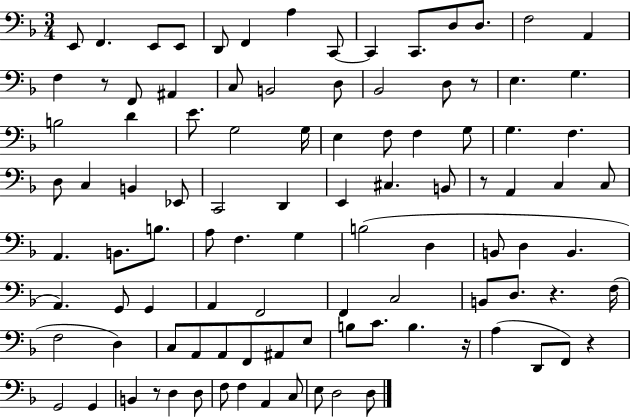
E2/e F2/q. E2/e E2/e D2/e F2/q A3/q C2/e C2/q C2/e. D3/e D3/e. F3/h A2/q F3/q R/e F2/e A#2/q C3/e B2/h D3/e Bb2/h D3/e R/e E3/q. G3/q. B3/h D4/q E4/e. G3/h G3/s E3/q F3/e F3/q G3/e G3/q. F3/q. D3/e C3/q B2/q Eb2/e C2/h D2/q E2/q C#3/q. B2/e R/e A2/q C3/q C3/e A2/q. B2/e. B3/e. A3/e F3/q. G3/q B3/h D3/q B2/e D3/q B2/q. A2/q. G2/e G2/q A2/q F2/h F2/q C3/h B2/e D3/e. R/q. F3/s F3/h D3/q C3/e A2/e A2/e F2/e A#2/e E3/e B3/e C4/e. B3/q. R/s A3/q D2/e F2/e R/q G2/h G2/q B2/q R/e D3/q D3/e F3/e F3/q A2/q C3/e E3/e D3/h D3/e